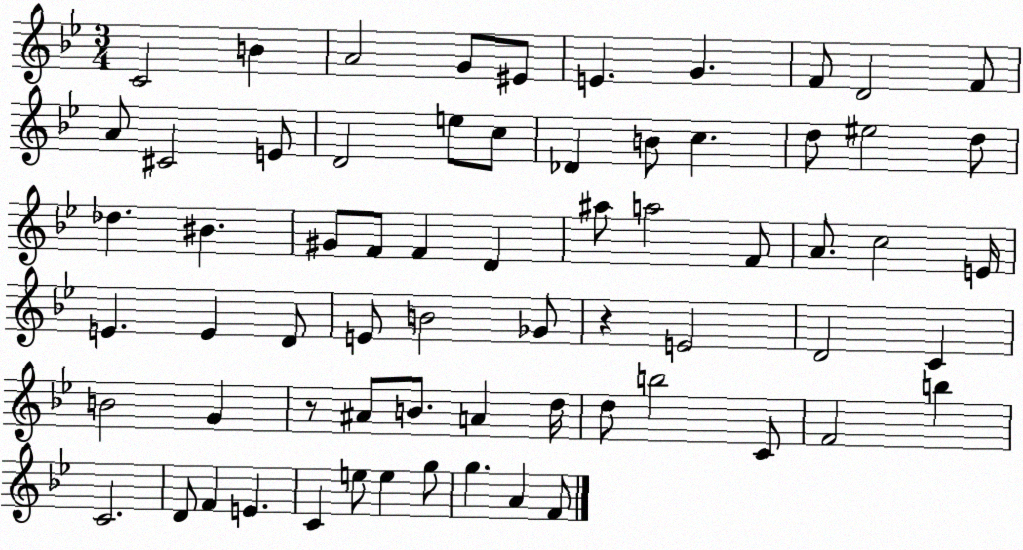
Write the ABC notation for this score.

X:1
T:
M:3/4
L:1/8
K:Bb
C4 =B2 | A4 G ^E | =E3 G3 | F D4 F |
A ^C4 =E | D4 =e c | _D2 =B c3 | d ^e4 d |
_d3 ^B3 | ^G F F2 D2 | ^a =a4 F | A3/2 c4 =E/2 |
=E3 =E2 D | =E =B4 _G | z2 =E4 | D4 C2 |
=B4 G2 | z ^A =B3/2 =A2 d/2 | d =b4 C | F4 =b2 |
C6 | D F2 =E3 | C2 =e =e2 g | g3 A2 F |]